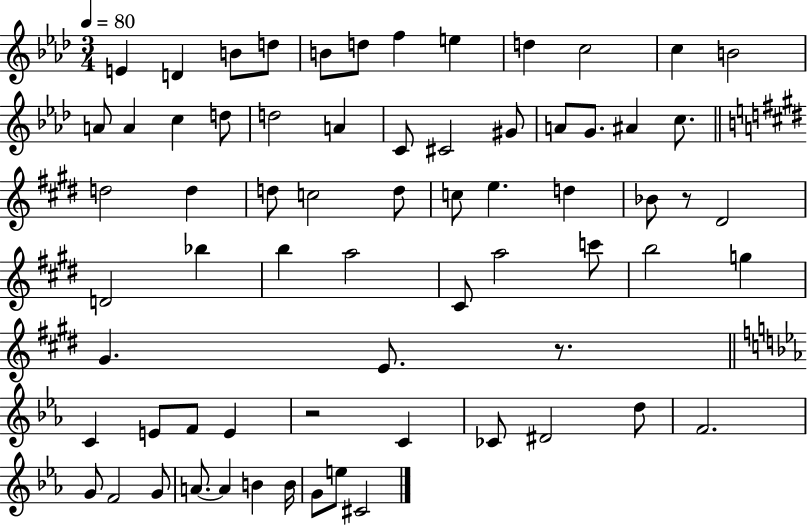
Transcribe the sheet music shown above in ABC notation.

X:1
T:
M:3/4
L:1/8
Q:1/4=80
K:Ab
=E2 =D2 =B =d | =B =d f2 =e2 | =d2 c4 | c2 =B4 |
=A =A2 c2 =d | =d4 =A2 | C ^C4 ^G | =A G3/2 ^A2 c3/2 ||
K:E
=d4 =d2 | =d =c4 =d | =c e3 =d2 | _B z D4 |
=D4 _b2 | b2 a4 | C a4 =c' | b4 =g2 |
G3 E3/2 z3/2 ||
K:Cm
C2 =E F =E2 | z4 C2 | _C ^D4 =d | F6 |
G F4 G | =A3/2- =A2 =B2 =B/2 | G =e ^C4 |]